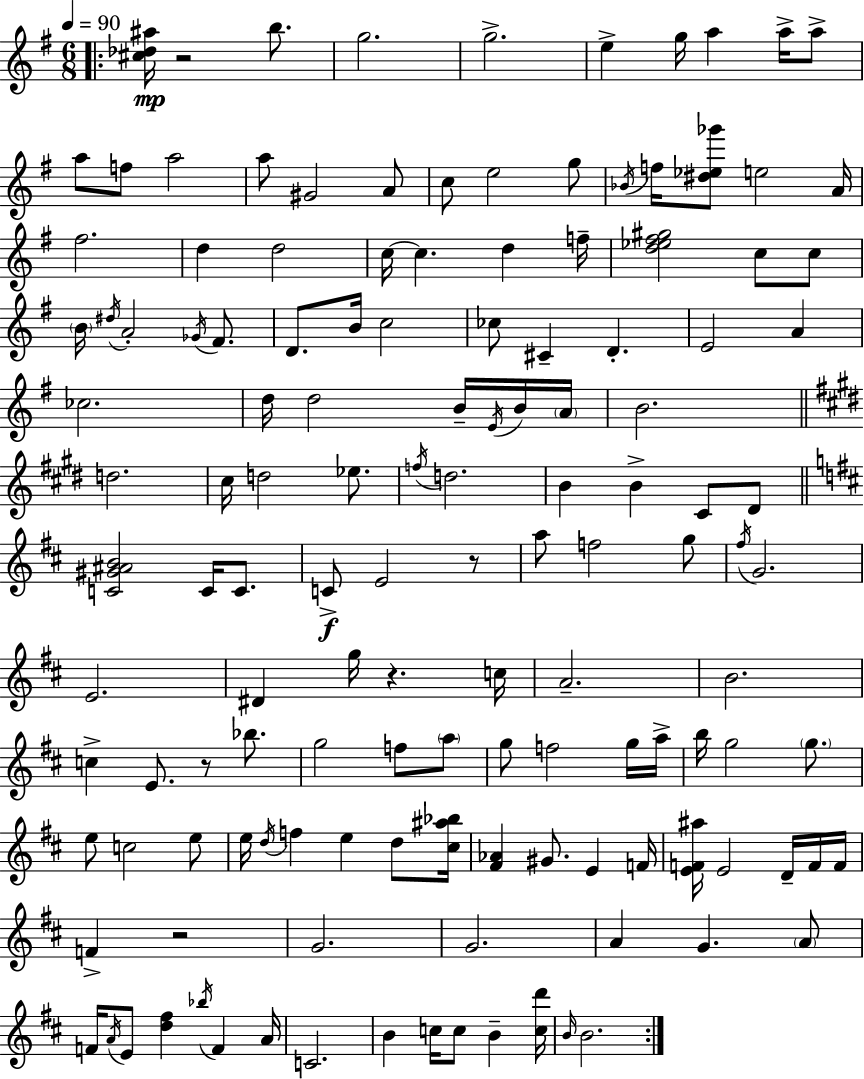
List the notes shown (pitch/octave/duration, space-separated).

[C#5,Db5,A#5]/s R/h B5/e. G5/h. G5/h. E5/q G5/s A5/q A5/s A5/e A5/e F5/e A5/h A5/e G#4/h A4/e C5/e E5/h G5/e {Bb4/s} F5/s [D#5,Eb5,Gb6]/e E5/h A4/s F#5/h. D5/q D5/h C5/s C5/q. D5/q F5/s [D5,Eb5,F#5,G#5]/h C5/e C5/e B4/s {D#5/s} A4/h {Gb4/s} F#4/e. D4/e. B4/s C5/h Cb5/e C#4/q D4/q. E4/h A4/q Cb5/h. D5/s D5/h B4/s {E4/s} B4/s A4/s B4/h. D5/h. C#5/s D5/h Eb5/e. {F5/s} D5/h. B4/q B4/q C#4/e D#4/e [C4,G#4,A#4,B4]/h C4/s C4/e. C4/e E4/h R/e A5/e F5/h G5/e {F#5/s} G4/h. E4/h. D#4/q G5/s R/q. C5/s A4/h. B4/h. C5/q E4/e. R/e Bb5/e. G5/h F5/e A5/e G5/e F5/h G5/s A5/s B5/s G5/h G5/e. E5/e C5/h E5/e E5/s {D5/s} F5/q E5/q D5/e [C#5,A#5,Bb5]/s [F#4,Ab4]/q G#4/e. E4/q F4/s [E4,F4,A#5]/s E4/h D4/s F4/s F4/s F4/q R/h G4/h. G4/h. A4/q G4/q. A4/e F4/s {A4/s} E4/e [D5,F#5]/q {Bb5/s} F4/q A4/s C4/h. B4/q C5/s C5/e B4/q [C5,D6]/s {B4/s} B4/h.